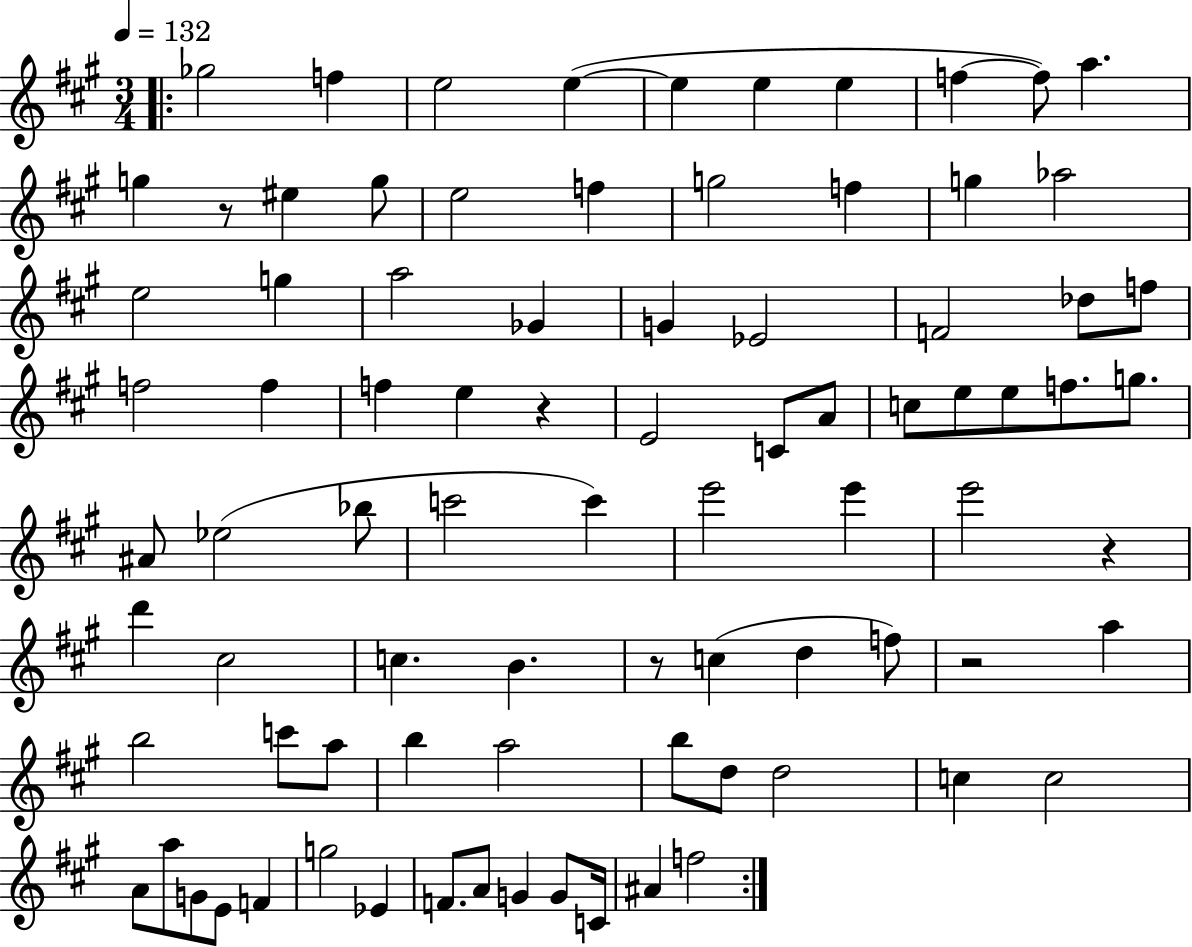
{
  \clef treble
  \numericTimeSignature
  \time 3/4
  \key a \major
  \tempo 4 = 132
  \repeat volta 2 { \bar ".|:" ges''2 f''4 | e''2 e''4~( | e''4 e''4 e''4 | f''4~ f''8) a''4. | \break g''4 r8 eis''4 g''8 | e''2 f''4 | g''2 f''4 | g''4 aes''2 | \break e''2 g''4 | a''2 ges'4 | g'4 ees'2 | f'2 des''8 f''8 | \break f''2 f''4 | f''4 e''4 r4 | e'2 c'8 a'8 | c''8 e''8 e''8 f''8. g''8. | \break ais'8 ees''2( bes''8 | c'''2 c'''4) | e'''2 e'''4 | e'''2 r4 | \break d'''4 cis''2 | c''4. b'4. | r8 c''4( d''4 f''8) | r2 a''4 | \break b''2 c'''8 a''8 | b''4 a''2 | b''8 d''8 d''2 | c''4 c''2 | \break a'8 a''8 g'8 e'8 f'4 | g''2 ees'4 | f'8. a'8 g'4 g'8 c'16 | ais'4 f''2 | \break }
}